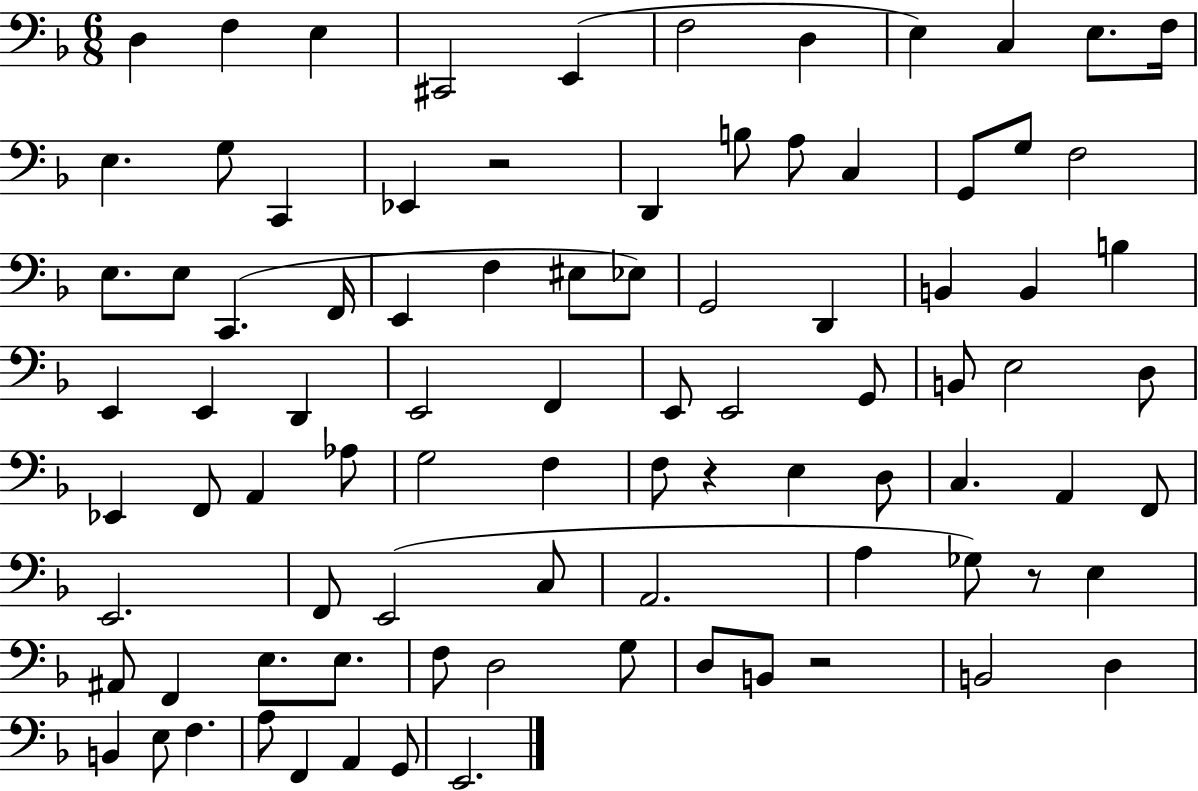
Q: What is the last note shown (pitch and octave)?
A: E2